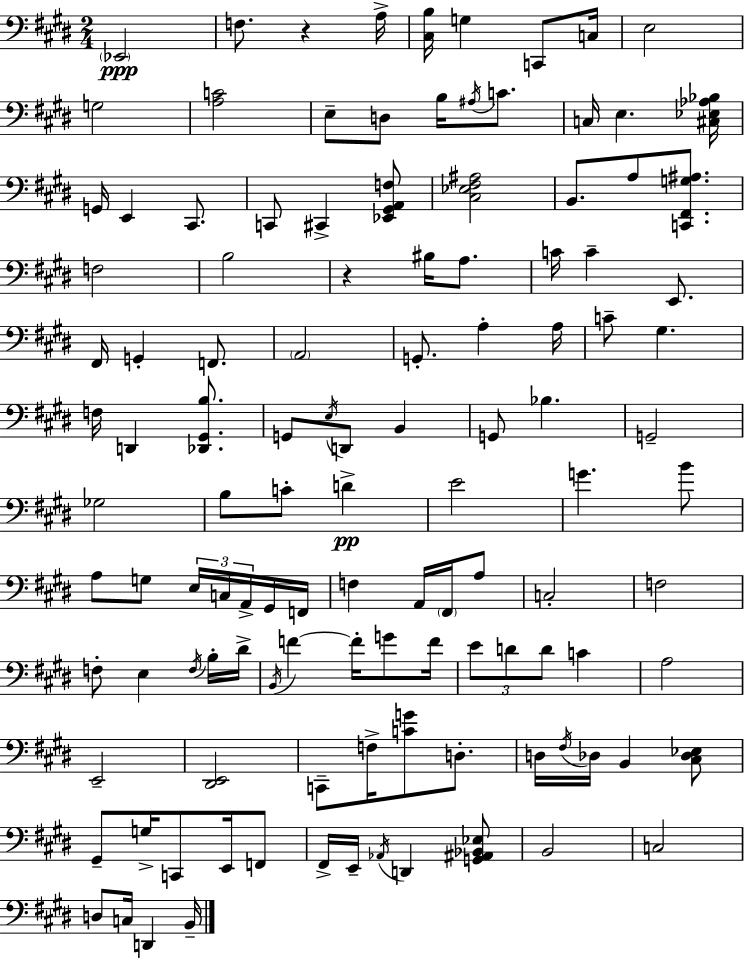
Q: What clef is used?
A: bass